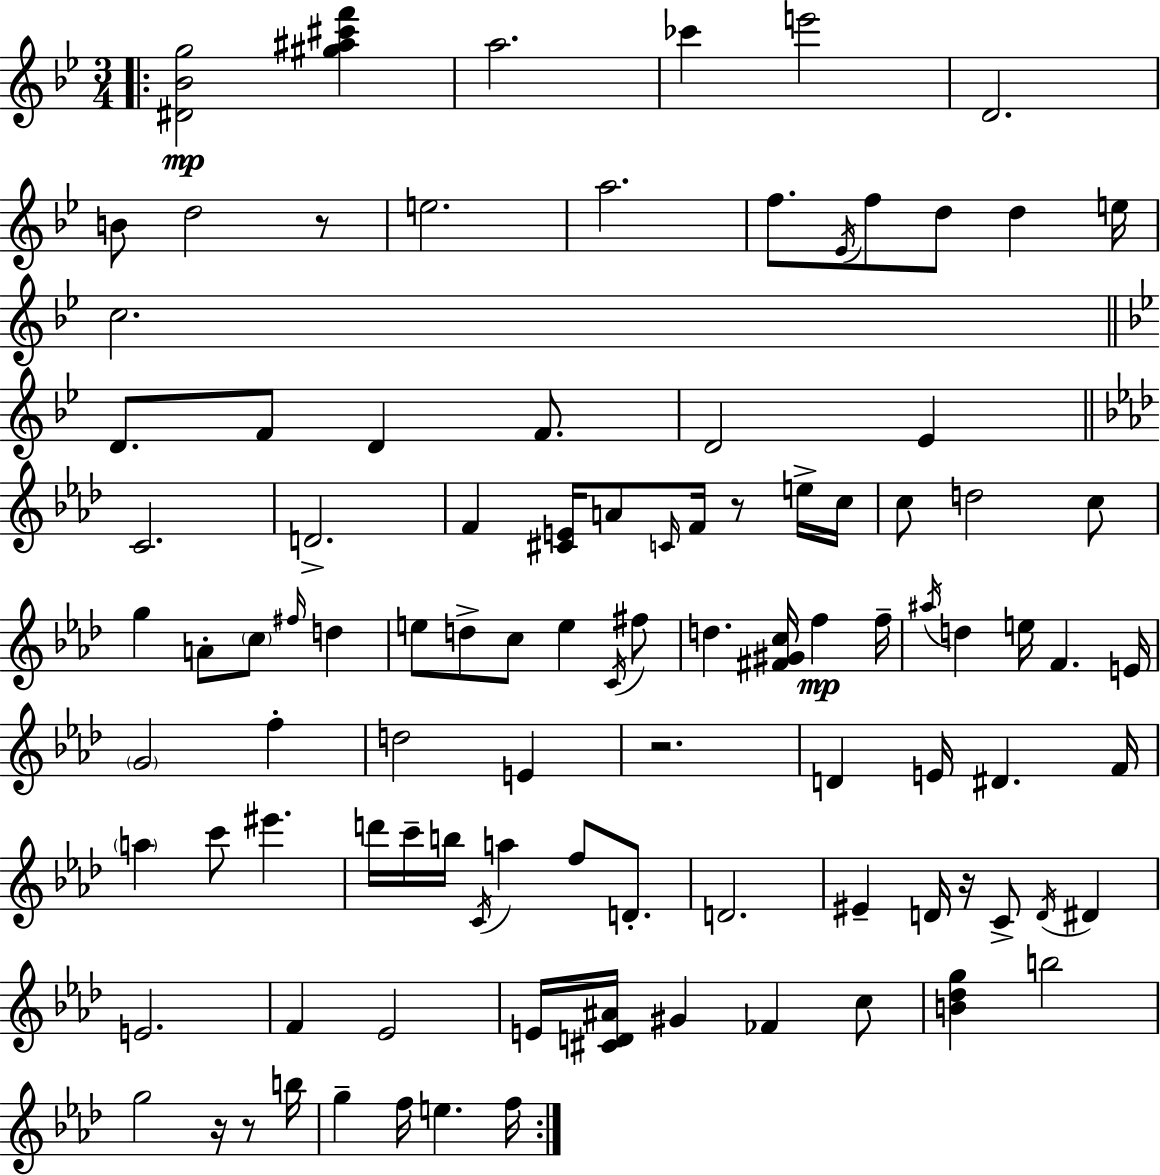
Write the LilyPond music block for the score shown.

{
  \clef treble
  \numericTimeSignature
  \time 3/4
  \key bes \major
  \repeat volta 2 { \bar ".|:" <dis' bes' g''>2\mp <gis'' ais'' cis''' f'''>4 | a''2. | ces'''4 e'''2 | d'2. | \break b'8 d''2 r8 | e''2. | a''2. | f''8. \acciaccatura { ees'16 } f''8 d''8 d''4 e''16 | \break c''2. | \bar "||" \break \key bes \major d'8. f'8 d'4 f'8. | d'2 ees'4 | \bar "||" \break \key aes \major c'2. | d'2.-> | f'4 <cis' e'>16 a'8 \grace { c'16 } f'16 r8 e''16-> c''16 | c''8 d''2 c''8 | \break g''4 a'8-. \parenthesize c''8 \grace { fis''16 } d''4 | e''8 d''8-> c''8 e''4 \acciaccatura { c'16 } fis''8 | d''4. <fis' gis' c''>16 f''4\mp f''16-- | \acciaccatura { ais''16 } d''4 e''16 f'4. e'16 | \break \parenthesize g'2 f''4-. | d''2 e'4 | r2. | d'4 e'16 dis'4. f'16 | \break \parenthesize a''4 c'''8 eis'''4. | d'''16 c'''16-- b''16 \acciaccatura { c'16 } a''4 f''8 d'8.-. | d'2. | eis'4-- d'16 r16 c'8-> \acciaccatura { d'16 } dis'4 | \break e'2. | f'4 ees'2 | e'16 <cis' d' ais'>16 gis'4 fes'4 c''8 | <b' des'' g''>4 b''2 | \break g''2 r16 r8 b''16 | g''4-- f''16 e''4. f''16 | }
}